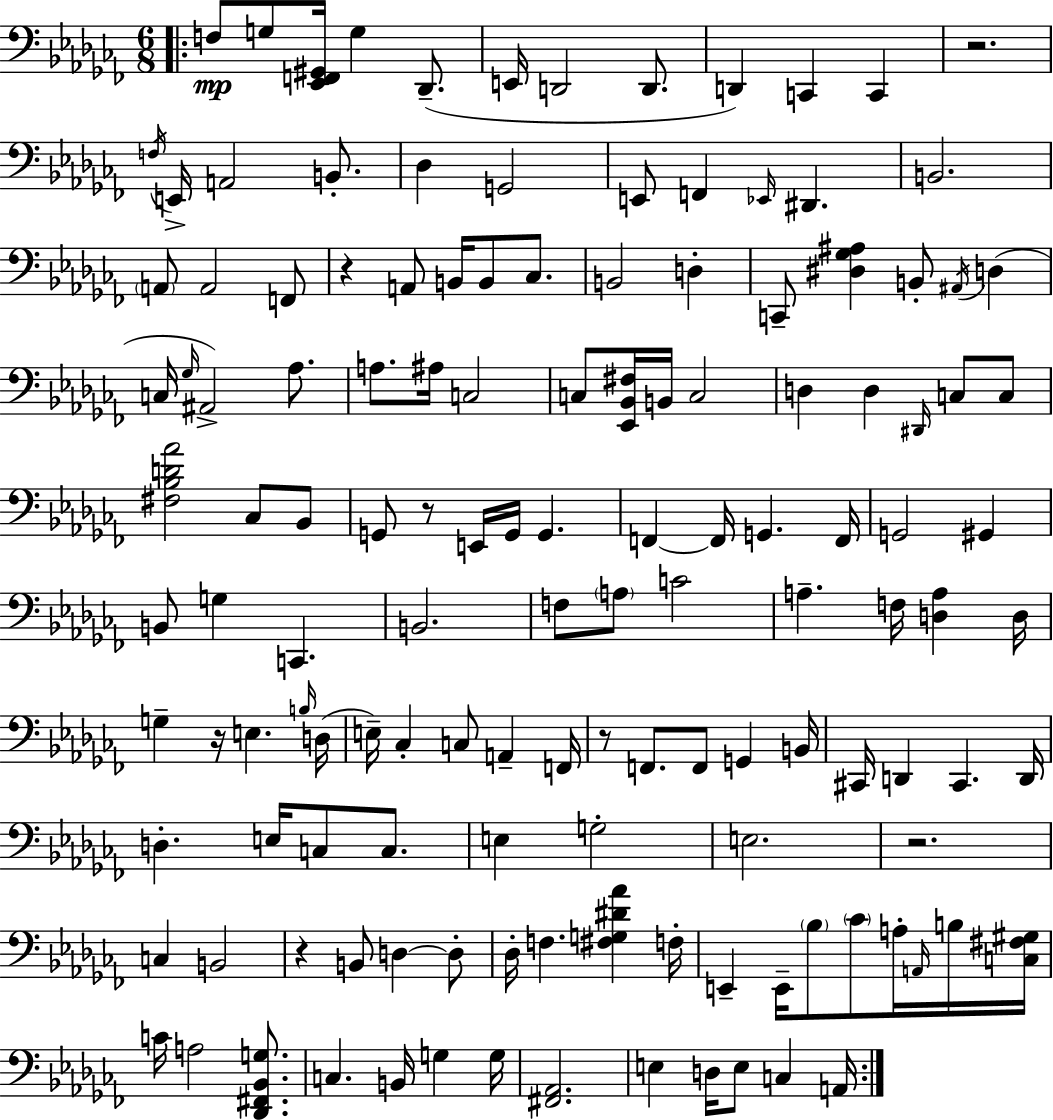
X:1
T:
M:6/8
L:1/8
K:Abm clef=bass
|: !mp!=F, =G, [E,,=F,,^G,,]/2 =G,2 (!tenuto!D,,3/2 | =E,,/2 =D,,4 =D,,3/2 | =D,,2) =C,,2 =C,,2 | z6 |
{/=F,/2} !accent!=E,,/2 =A,,4 .=B,,3/2 | D,2 =G,,4 | =E,, =F,,2 {_E,,/2} ^D,,3 | =B,,6 |
=A,, =A,,4 =F,, | z2 =A,, =B,,/2 =B,, C,3/2 | =B,,4 .=D,2 | !tenuto!=C,, [^D,G,^A,]2 .=B,, {/^A,,/2} (=D,2 |
=C,/2 {G,/2} !accent!^A,,4) _A,3/2 | =A,3/2 ^A,/2 =C,4 | =C, [E,,B,,^F,]/2 =B,,/2 =C,4 | =D,2 =D,2 {^D,,/2} =C, =C, |
[^F,B,=DA]4 C, B,, | =G,, z =E,,/2 =G,,/2 =G,,3 | =F,,2- =F,,/2 =G,,3 =F,,/2 | =G,,4 ^G,,2 |
=B,, =G,2 =C,,3 | =B,,6 | =F, =A, =C4 | !tenuto!=A,3 =F,/2 [=D,=A,]2 =D,/2 |
!tenuto!=G,2 z/2 =E,3 {=B,/2} (=D,/2 | !tenuto!=E,/2) .C,2 =C, !tenuto!=A,,2 =F,,/2 | z =F,,3/2 =F,, =G,,2 =B,,/2 | ^C,,/2 =D,,2 ^C,,3 =D,,/2 |
.=D,3 =E,/2 =C, =C,3/2 | =E,2 .=G,4 | =E,6 | z6 |
=C,2 =B,,4 | z2 =B,, =D,2- .=D, | .D,/2 =F,3 [^F,=G,^DA]2 .=F,/2 | !tenuto!=E,,2 !tenuto!=E,,/2 B, C .=A,/2 {=A,,/2} =B,/2 [=C,^F,^G,]/2 |
=C/2 =A,4 [D,,^F,,B,,=G,]3/2 | =C,3 =B,,/2 =G,2 =G,/2 | [^F,,A,,]6 | =E,2 =D,/2 =E, =C,2 =A,,/2 :|